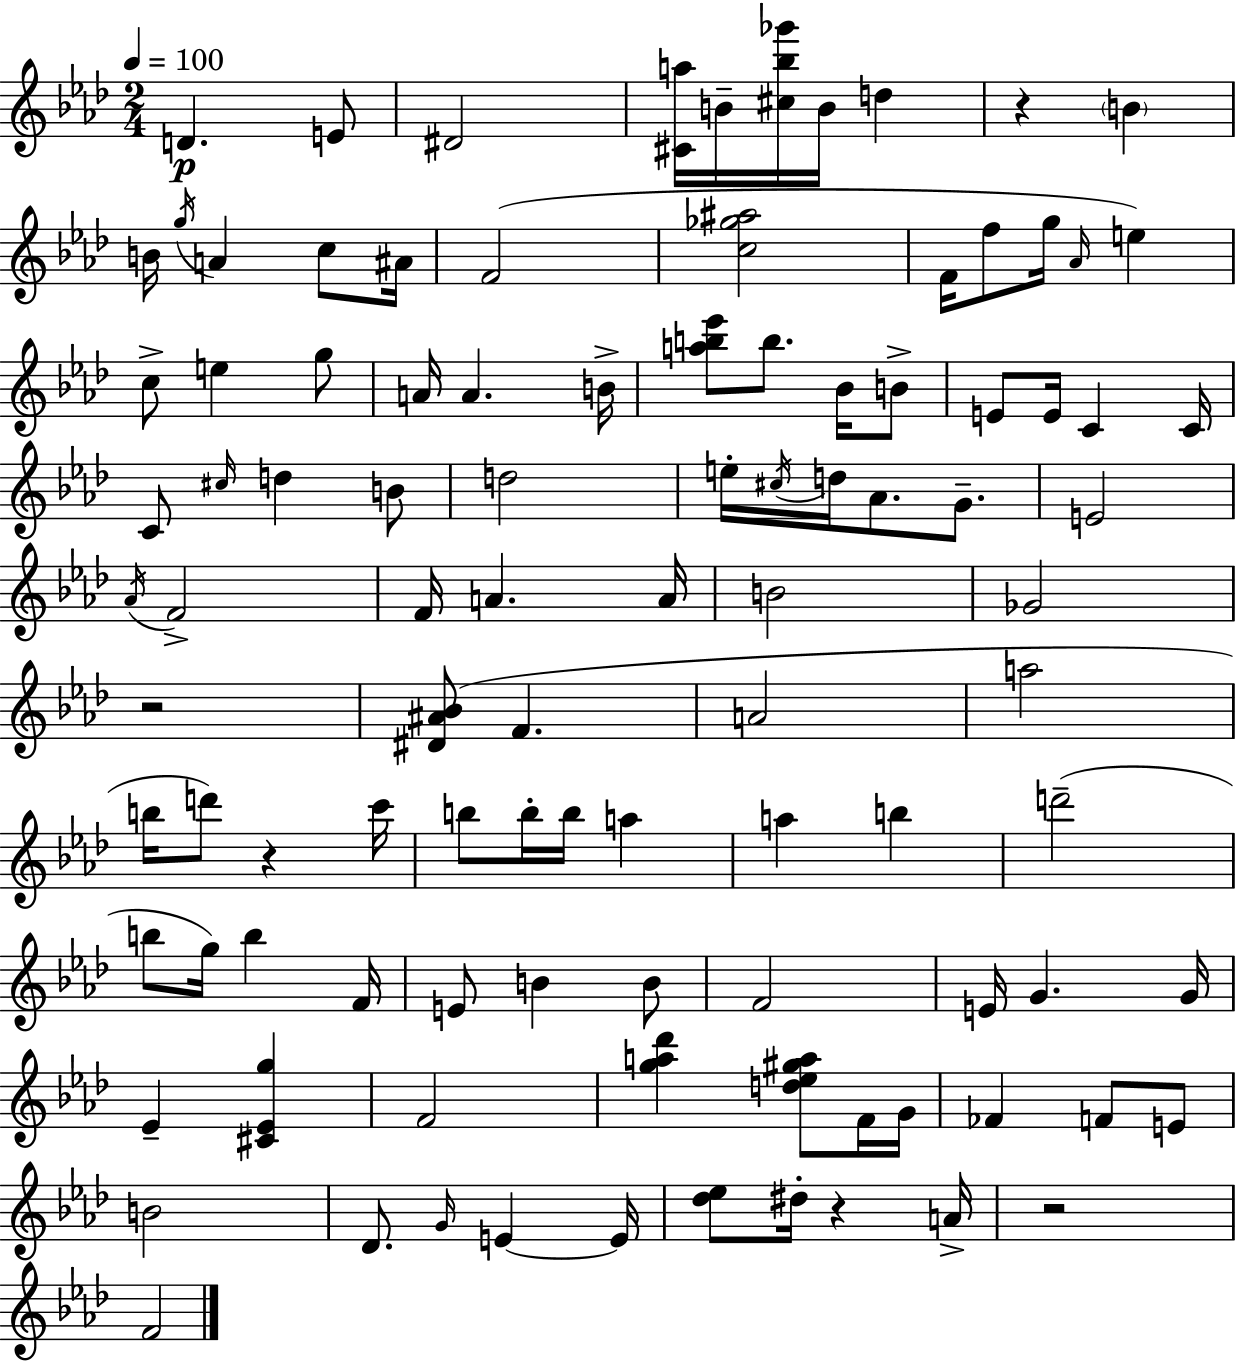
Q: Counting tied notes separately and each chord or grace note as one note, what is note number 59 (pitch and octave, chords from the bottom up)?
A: D6